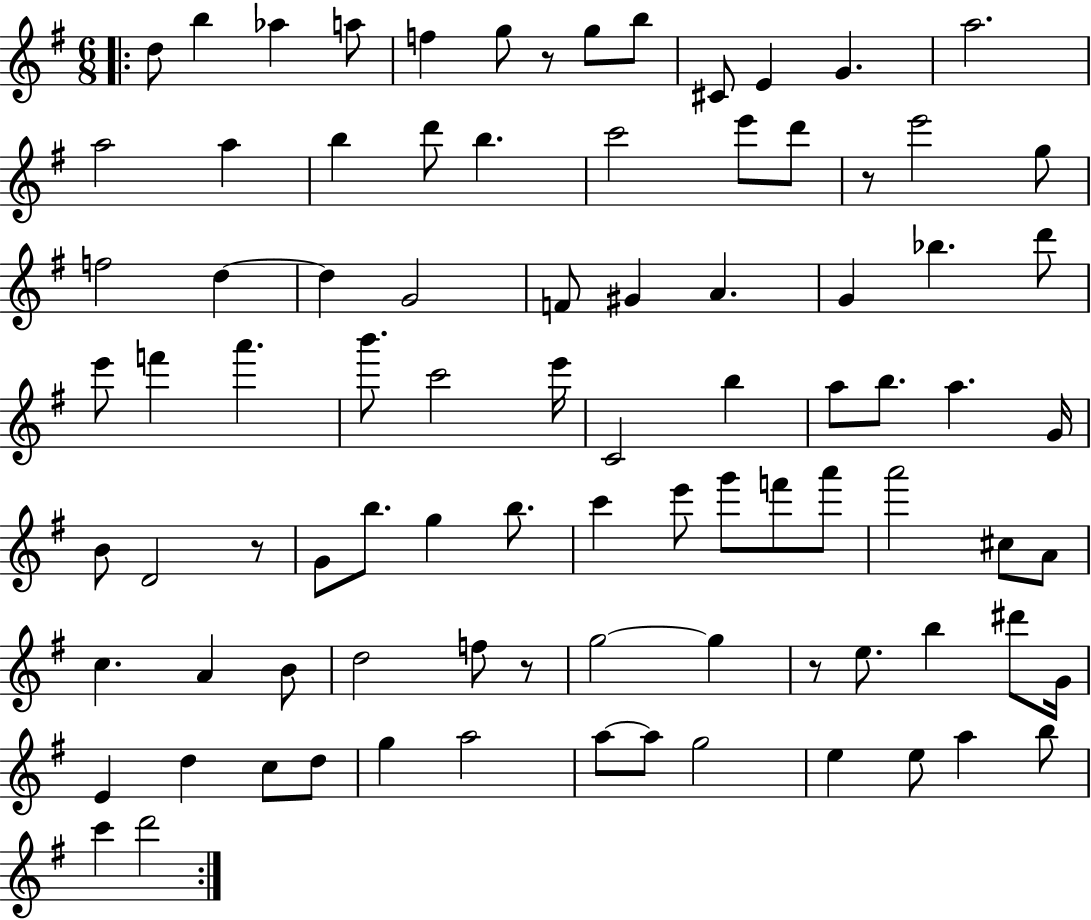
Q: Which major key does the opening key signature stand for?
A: G major